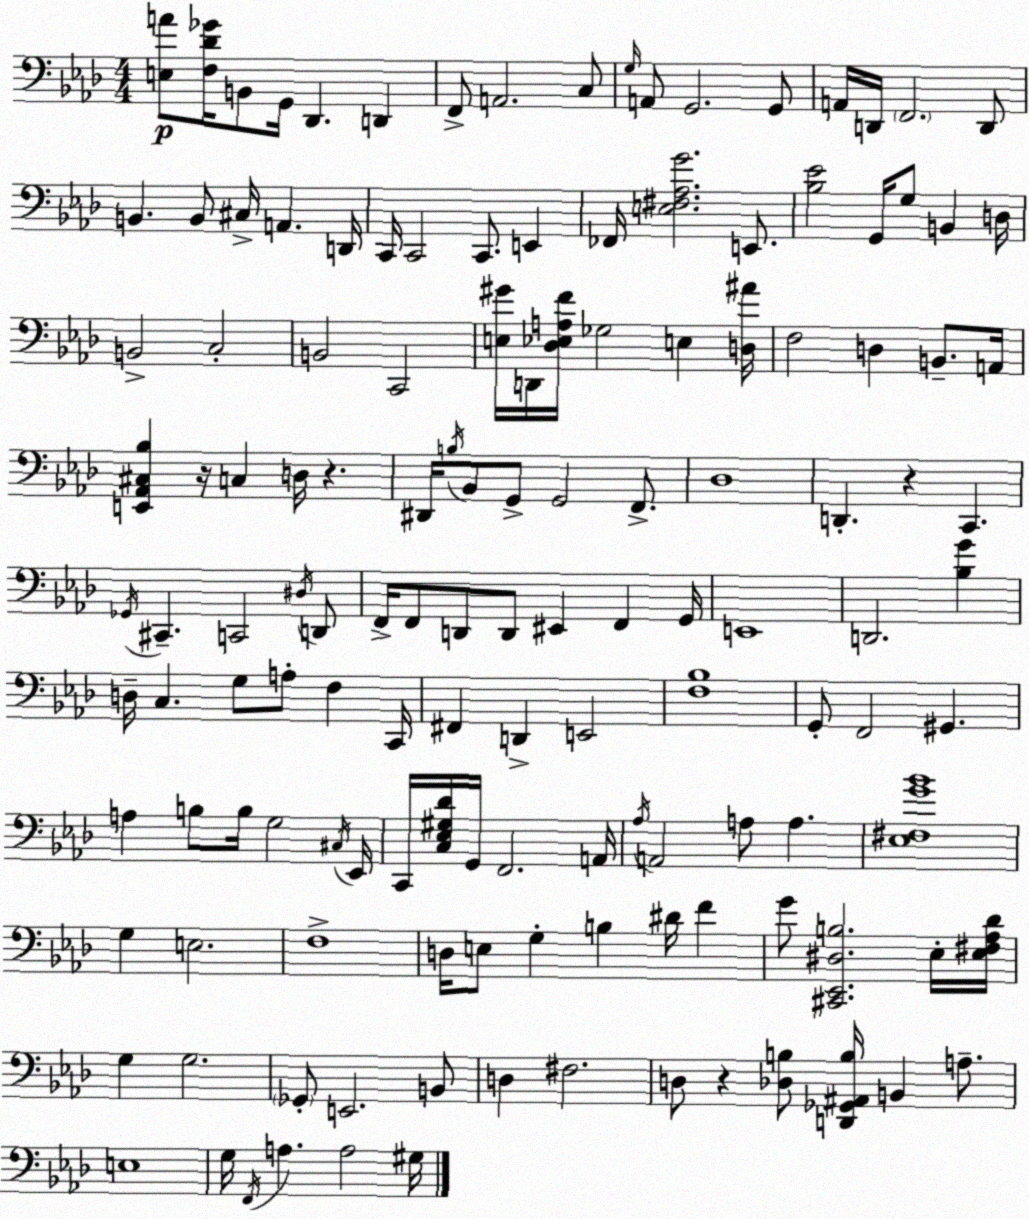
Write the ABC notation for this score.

X:1
T:
M:4/4
L:1/8
K:Fm clef=bass
!p![=E,=A] [F,D_G]/2 =B,, =G,,/2 D,,3 =D,,2 | !accent!F,, =A,,6 C, | {G,/2} =A,, G,,6 G,, | =A,,/2 =D,,/2 F,,6 =D,, |
=B,,3 =B,, !accent!^C,/2 =A,,3 =D,,/2 | C,,/2 C,,4 C,,3/2 =E,,2 | _F,,/2 [=E,^F,A,G]6 =E,,3/2 | [B,E]4 G,,/2 G, =B,,2 =D,/2 |
!accent!=B,,4 .C,4 | =B,,4 C,,4 | [=E,^G]/2 =D,,/2 [_D,_E,=A,F]/2 _G,4 =E,2 [=D,^A]/2 | F,4 =D,2 !tenuto!=B,,3/2 =A,,/2 |
[=E,,A,,^C,B,]2 z/2 =C,2 =D,/2 z3 | ^D,,/2 {/=B,/2} _B,, !accent!G,, G,,4 !accent!F,,3/2 | D,8 | .=D,,3 z2 C,,3 |
{/_G,,/2} !tenuto!^C,,3 =C,,4 {/^D,/2} =D,, | !accent!F,,/2 F,, =D,, =D,, ^E,,2 F,,2 G,,/2 | =E,,8 | =D,,6 [B,G]2 |
!tenuto!=D,/2 C,3 G, .=A, F,2 C,,/2 | ^F,,2 !accent!=D,,2 =E,,4 | [F,B,]8 | .G,, F,,4 ^G,,3 |
=A,2 =B, =B,/2 G,4 {/^C,/2} E,,/2 | C,,/2 [C,E,^G,D]/2 =G,,/2 F,,6 =A,,/2 | {/A,/2} =A,,4 =A, =A,3 | [E,^F,GB]8 |
G,2 =E,6 | !accent!F,8 | =D,/2 =E, .G,2 =B,2 ^D/2 F2 | G [^C,,E,,^D,=B,]6 .E,/2 [E,^F,A,_D]/2 |
G,2 G,6 | ._G,, =E,,6 =B,, | =D,2 ^F,6 | =D, z2 [_D,=B,] [=D,,_G,,^A,,=B,]/2 =B,,2 !tenuto!=A,3/2 |
=E,8 | G,/2 {/F,,/2} =A,3 =A,4 ^G,/2 |]